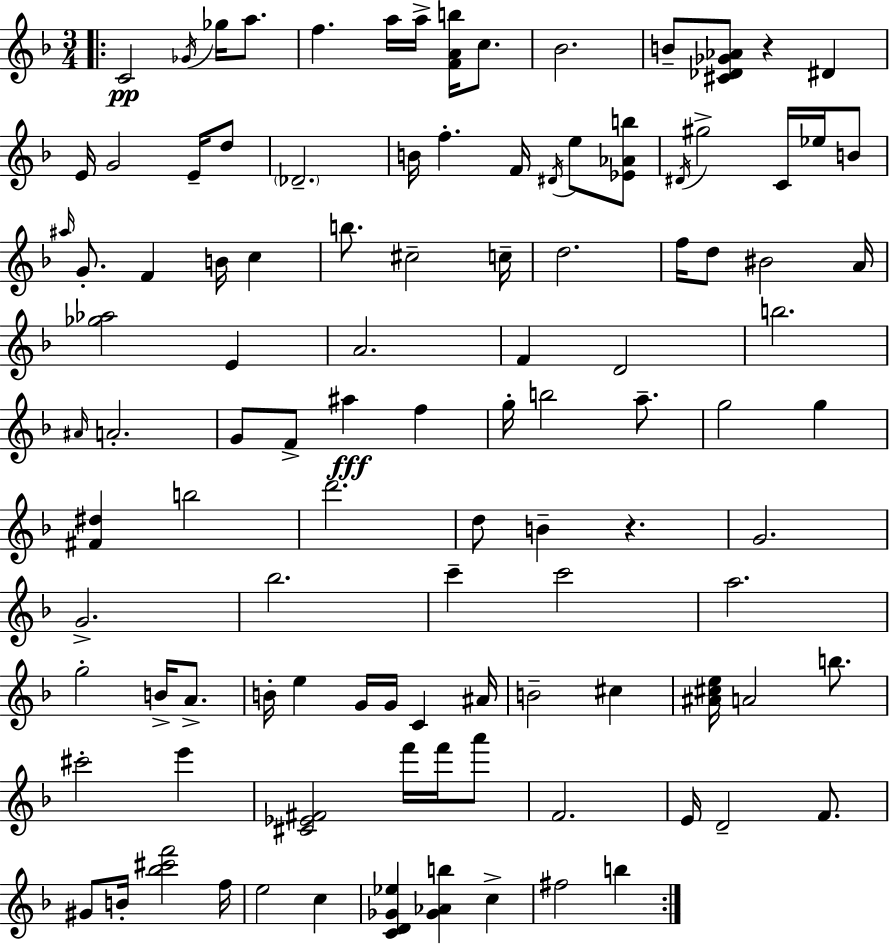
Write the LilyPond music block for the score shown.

{
  \clef treble
  \numericTimeSignature
  \time 3/4
  \key d \minor
  \repeat volta 2 { \bar ".|:" c'2\pp \acciaccatura { ges'16 } ges''16 a''8. | f''4. a''16 a''16-> <f' a' b''>16 c''8. | bes'2. | b'8-- <cis' des' ges' aes'>8 r4 dis'4 | \break e'16 g'2 e'16-- d''8 | \parenthesize des'2.-- | b'16 f''4.-. f'16 \acciaccatura { dis'16 } e''8 <ees' aes' b''>8 | \acciaccatura { dis'16 } gis''2-> c'16 ees''16 b'8 | \break \grace { ais''16 } g'8.-. f'4 b'16 c''4 | b''8. cis''2-- c''16-- | d''2. | f''16 d''8 bis'2 a'16 | \break <ges'' aes''>2 e'4 | a'2. | f'4 d'2 | b''2. | \break \grace { ais'16 } a'2.-. | g'8 f'8-> ais''4\fff f''4 | g''16-. b''2 a''8.-- | g''2 g''4 | \break <fis' dis''>4 b''2 | d'''2. | d''8 b'4-- r4. | g'2. | \break g'2.-> | bes''2. | c'''4-- c'''2 | a''2. | \break g''2-. b'16-> a'8.-> | b'16-. e''4 g'16 g'16 c'4 ais'16 | b'2-- cis''4 | <ais' cis'' e''>16 a'2 b''8. | \break cis'''2-. e'''4 | <cis' ees' fis'>2 f'''16 f'''16 a'''8 | f'2. | e'16 d'2-- f'8. | \break gis'8 b'16-. <bes'' cis''' f'''>2 f''16 | e''2 c''4 | <c' d' ges' ees''>4 <ges' aes' b''>4 c''4-> | fis''2 b''4 | \break }
}